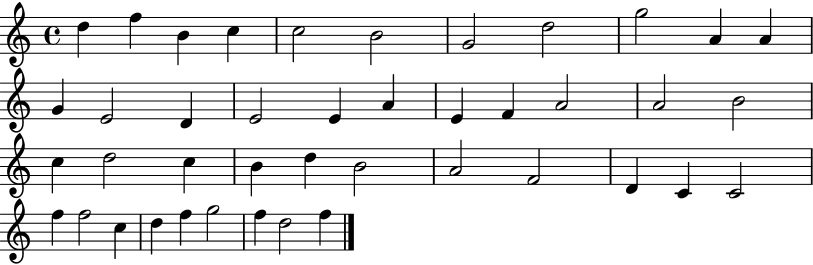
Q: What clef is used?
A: treble